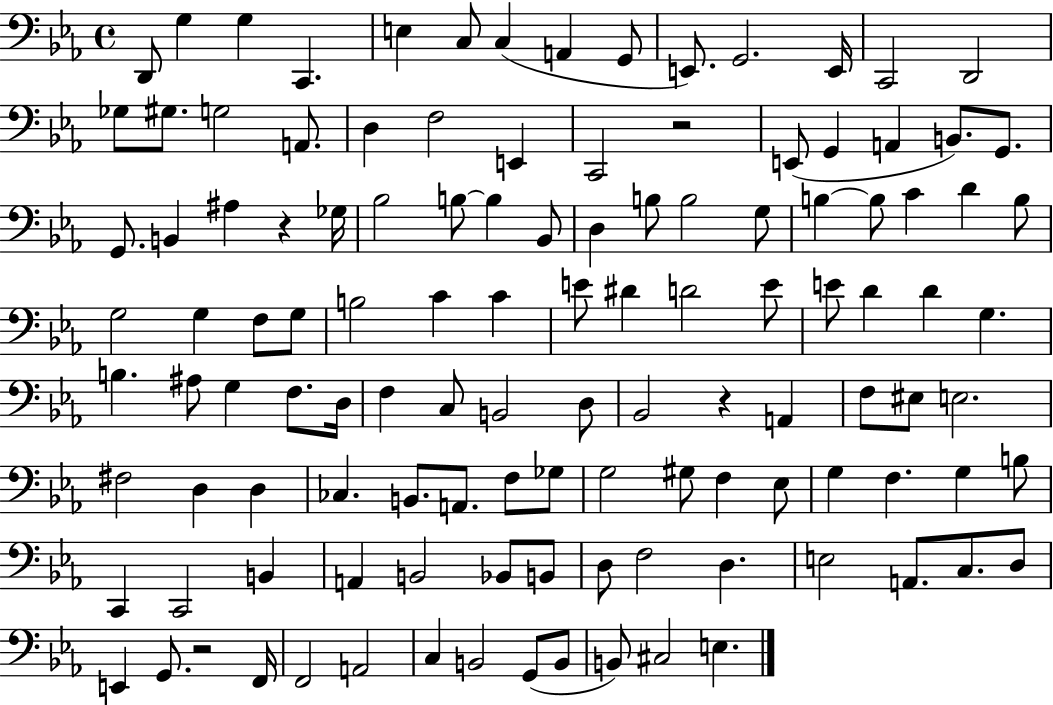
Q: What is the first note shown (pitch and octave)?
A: D2